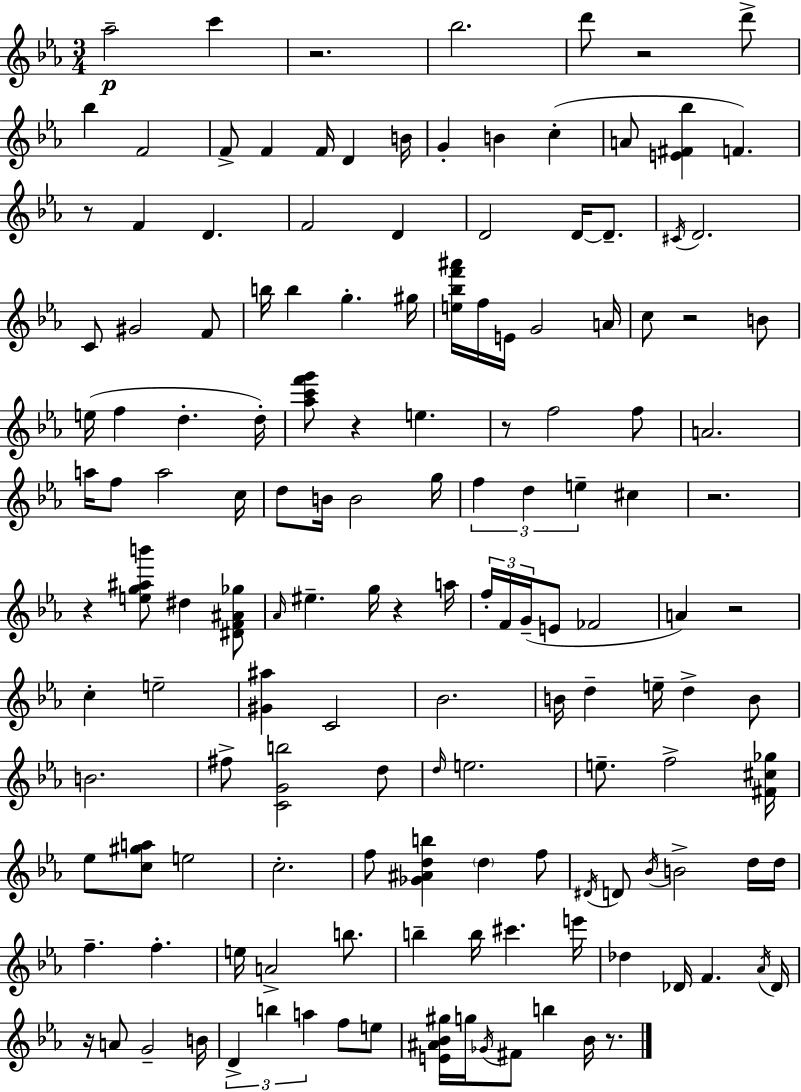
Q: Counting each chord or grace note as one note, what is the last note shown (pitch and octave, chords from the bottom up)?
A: Bb4